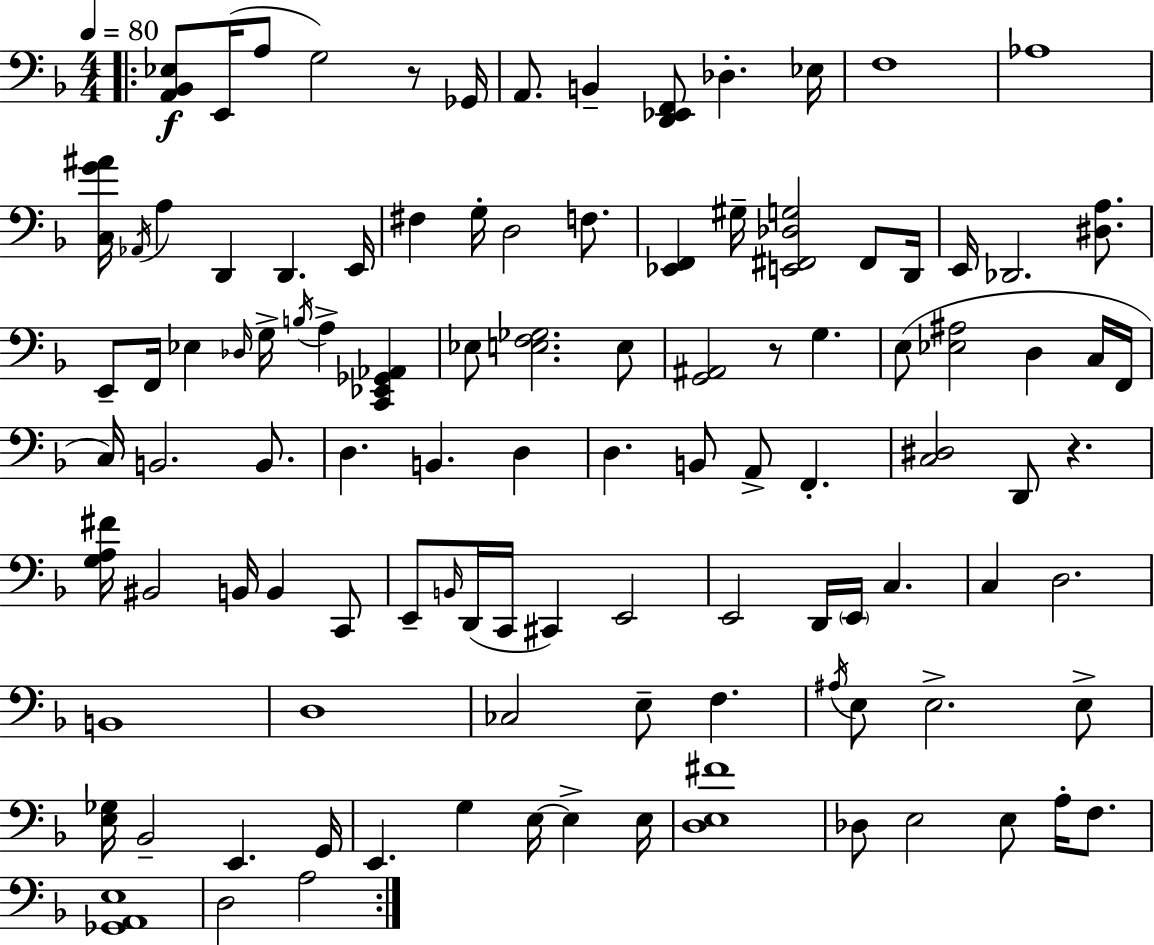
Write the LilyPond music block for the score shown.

{
  \clef bass
  \numericTimeSignature
  \time 4/4
  \key d \minor
  \tempo 4 = 80
  \repeat volta 2 { \bar ".|:" <a, bes, ees>8\f e,16( a8 g2) r8 ges,16 | a,8. b,4-- <d, ees, f,>8 des4.-. ees16 | f1 | aes1 | \break <c g' ais'>16 \acciaccatura { aes,16 } a4 d,4 d,4. e,16 | fis4 g16-. d2 f8. | <ees, f,>4 gis16-- <e, fis, des g>2 fis,8 d,16 | e,16 des,2. <dis a>8. | \break e,8-- f,16 ees4 \grace { des16 } g16-> \acciaccatura { b16 } a4-> <c, ees, ges, aes,>4 | ees8 <e f ges>2. e8 | <g, ais,>2 r8 g4. | e8( <ees ais>2 d4 c16 f,16 | \break c16) b,2. b,8. | d4. b,4. d4 | d4. b,8 a,8-> f,4.-. | <c dis>2 d,8 r4. | \break <g a fis'>16 bis,2 b,16 b,4 c,8 | e,8-- \grace { b,16 }( d,16 c,16 cis,4) e,2 | e,2 d,16 \parenthesize e,16 c4. | c4 d2. | \break b,1 | d1 | ces2 e8-- f4. | \acciaccatura { ais16 } e8 e2.-> e8-> | \break <e ges>16 bes,2-- e,4. g,16 | e,4. g4 e16~ e4-> e16 | <d e fis'>1 | des8 e2 e8 a16-. f8. | \break <ges, a, e>1 | d2 a2 | }
}